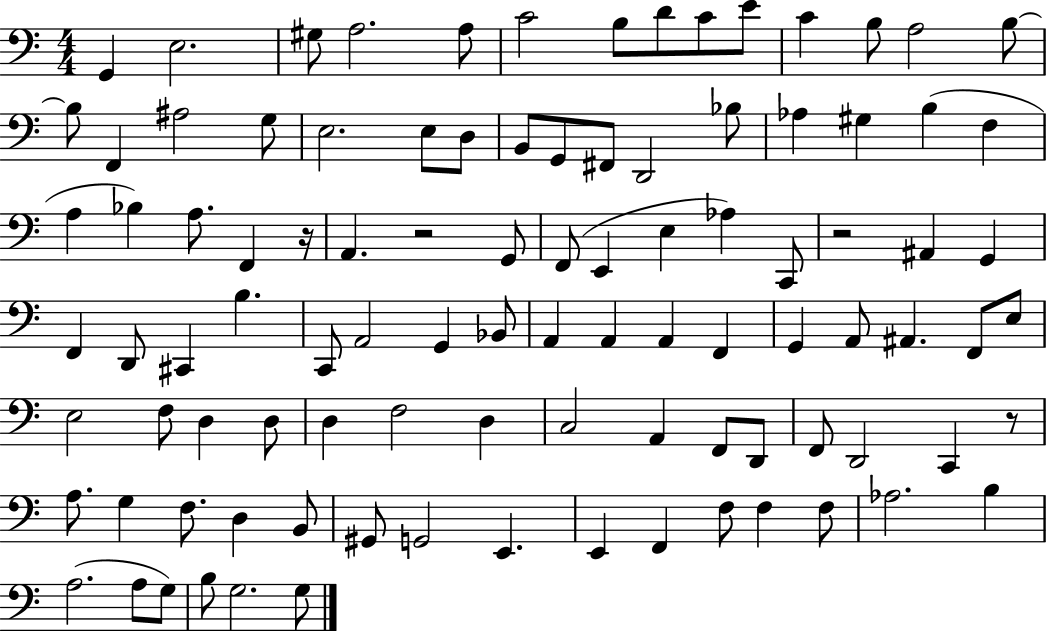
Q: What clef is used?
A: bass